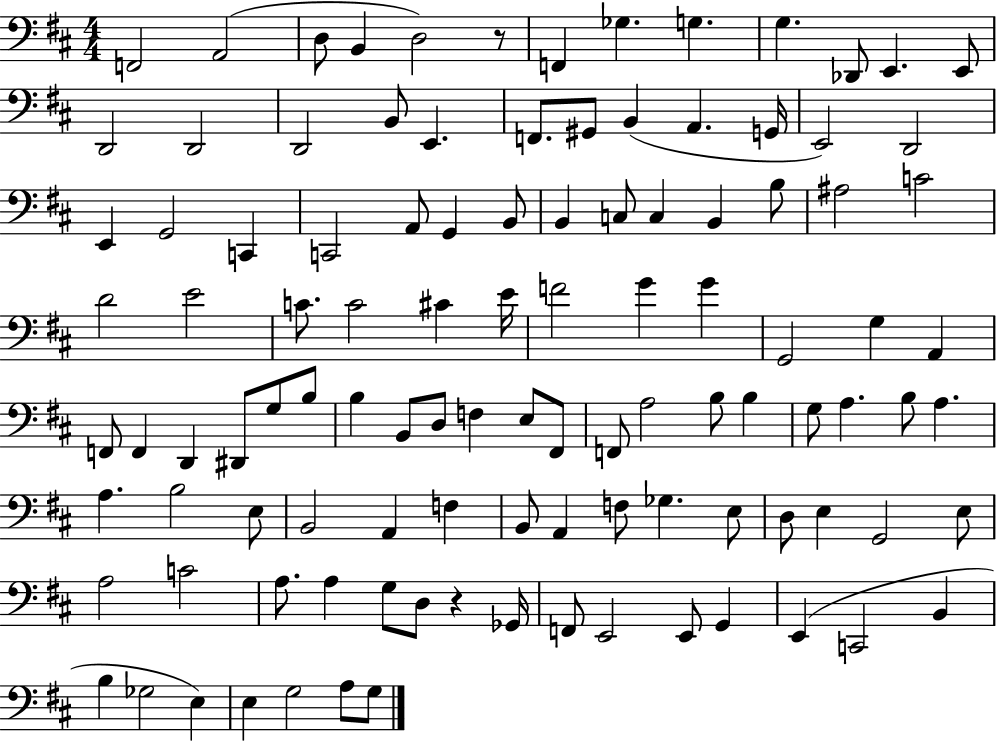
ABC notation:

X:1
T:
M:4/4
L:1/8
K:D clef=bass
=F,,4 (A,,4 | D, B,,2 D,4) z | =F,,2 _G,3 =G,3 | G,3 _D,, E,,3 E,, |
D,,4 D,,4 | D,,4 B,, E,,3 | =F,,3/2 ^G,, (B,,2 A,,3 =G,,/2 | E,,4) D,,4 |
E,,2 G,,4 =C,,2 | =C,,4 A,, G,,2 B,, | B,,2 =C, =C,2 B,,2 B, | ^A,4 =C4 |
D4 E4 | =C3/2 =C4 ^C2 E/2 | =F4 G2 G2 | G,,4 G,2 A,,2 |
=F,, =F,,2 D,,2 ^D,, G, B, | B,2 B,, D, =F,2 E, ^F,, | =F,, A,4 B, B,2 | G, A,3 B, A,3 |
A,3 B,4 E, | B,,4 A,,2 =F,2 | B,, A,,2 =F, _G,3 E, | D, E,2 G,,4 E, |
A,4 =C4 | A,3/2 A,2 G, D, z2 _G,,/2 | =F,, E,,4 E,, G,,2 | (E,,2 =C,,4 B,,2 |
B,2 _G,4 E,2) | E,2 G,4 A, G, |]